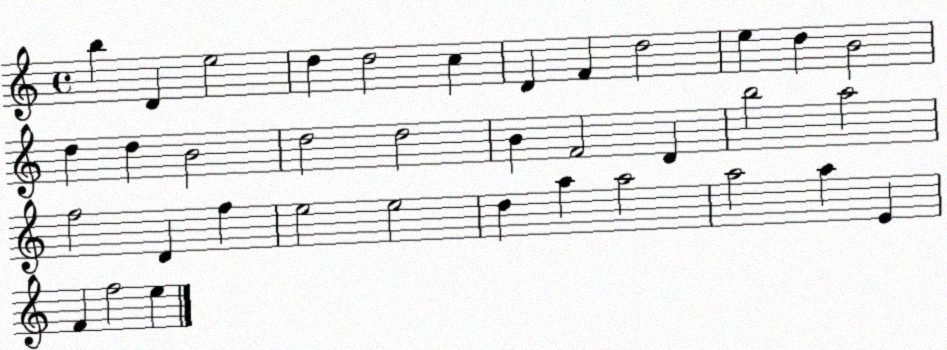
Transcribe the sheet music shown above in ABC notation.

X:1
T:
M:C
L:1/8
K:C
b2 D2 e4 | d2 d4 c2 | D2 F2 d4 | e2 d2 B4 |
d2 d2 B4 | d4 d4 | B2 F4 D2 | b4 a4 |
f4 D2 f2 | e4 e4 | d2 a2 a4 | a4 a2 E2 |
F2 f4 e2 |]